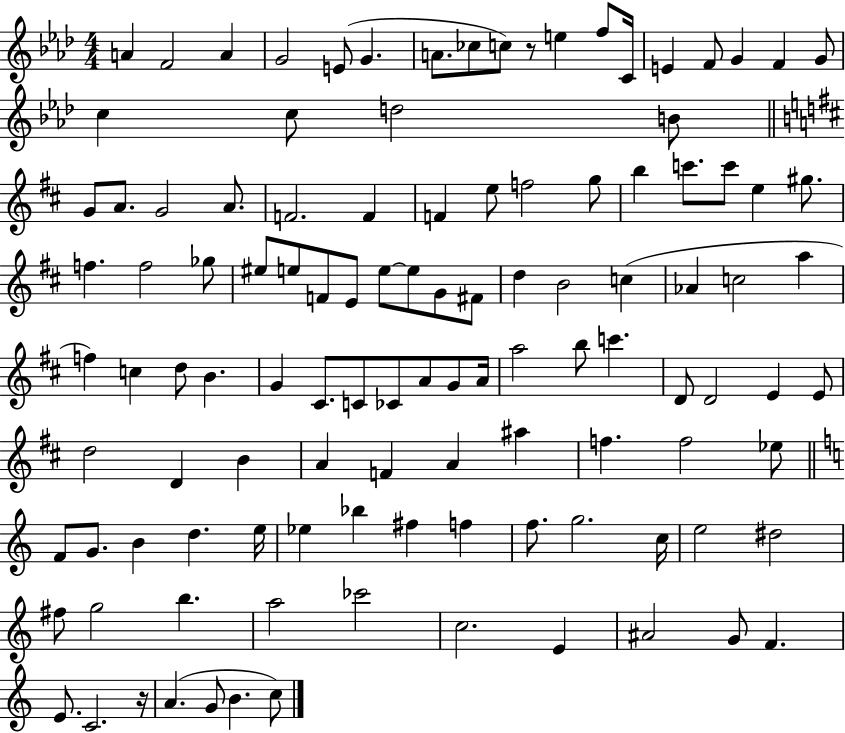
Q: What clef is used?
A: treble